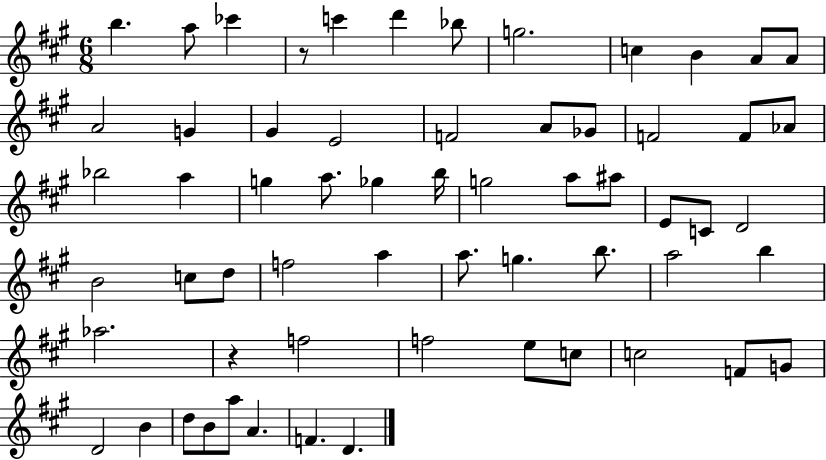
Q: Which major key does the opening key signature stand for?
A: A major